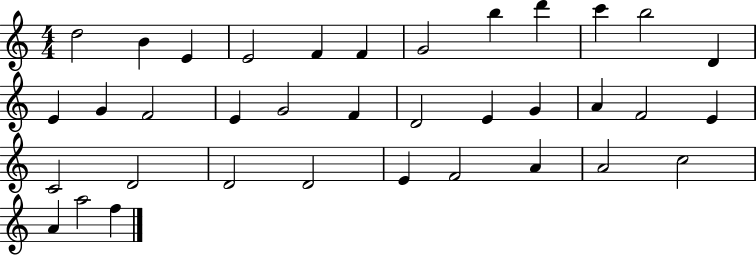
{
  \clef treble
  \numericTimeSignature
  \time 4/4
  \key c \major
  d''2 b'4 e'4 | e'2 f'4 f'4 | g'2 b''4 d'''4 | c'''4 b''2 d'4 | \break e'4 g'4 f'2 | e'4 g'2 f'4 | d'2 e'4 g'4 | a'4 f'2 e'4 | \break c'2 d'2 | d'2 d'2 | e'4 f'2 a'4 | a'2 c''2 | \break a'4 a''2 f''4 | \bar "|."
}